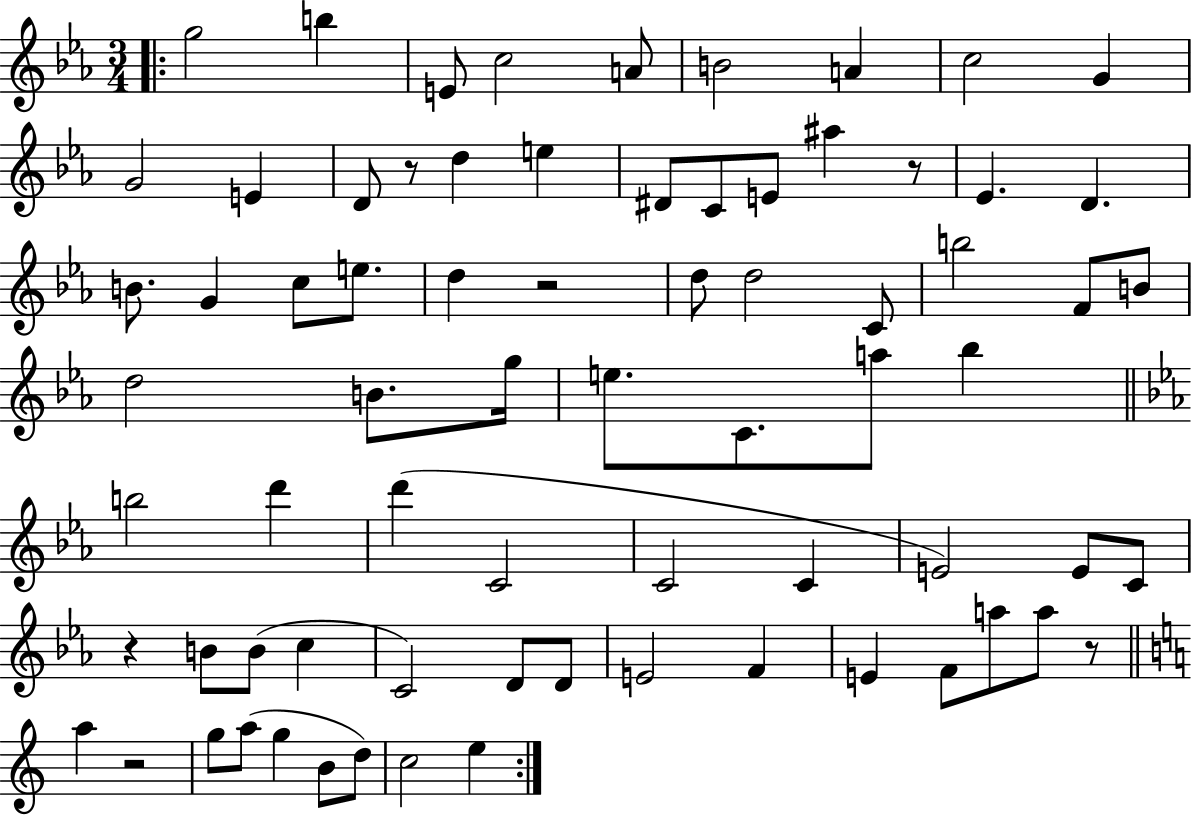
G5/h B5/q E4/e C5/h A4/e B4/h A4/q C5/h G4/q G4/h E4/q D4/e R/e D5/q E5/q D#4/e C4/e E4/e A#5/q R/e Eb4/q. D4/q. B4/e. G4/q C5/e E5/e. D5/q R/h D5/e D5/h C4/e B5/h F4/e B4/e D5/h B4/e. G5/s E5/e. C4/e. A5/e Bb5/q B5/h D6/q D6/q C4/h C4/h C4/q E4/h E4/e C4/e R/q B4/e B4/e C5/q C4/h D4/e D4/e E4/h F4/q E4/q F4/e A5/e A5/e R/e A5/q R/h G5/e A5/e G5/q B4/e D5/e C5/h E5/q